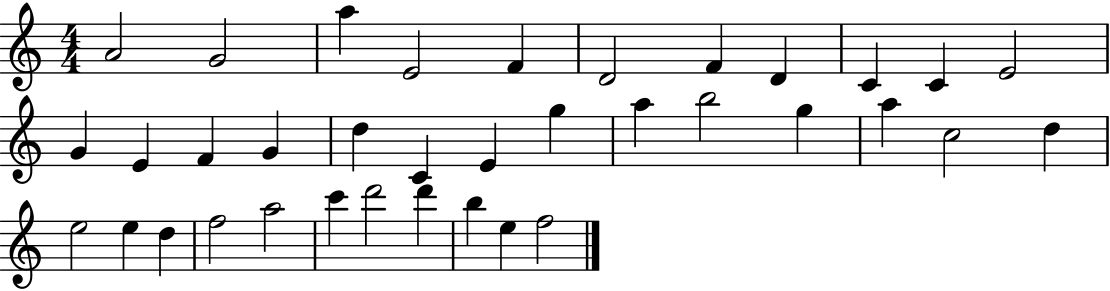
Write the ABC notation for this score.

X:1
T:
M:4/4
L:1/8
K:C
A4 G4 | a2 E4 F2 | D4 F2 D2 | C2 C2 E4 |
G2 E2 F2 G2 | d2 C2 E2 g2 | a2 b4 g2 | a2 c4 d2 |
e4 e2 d2 | f4 a4 | c'2 d'4 d'2 | b2 e2 f4 |]